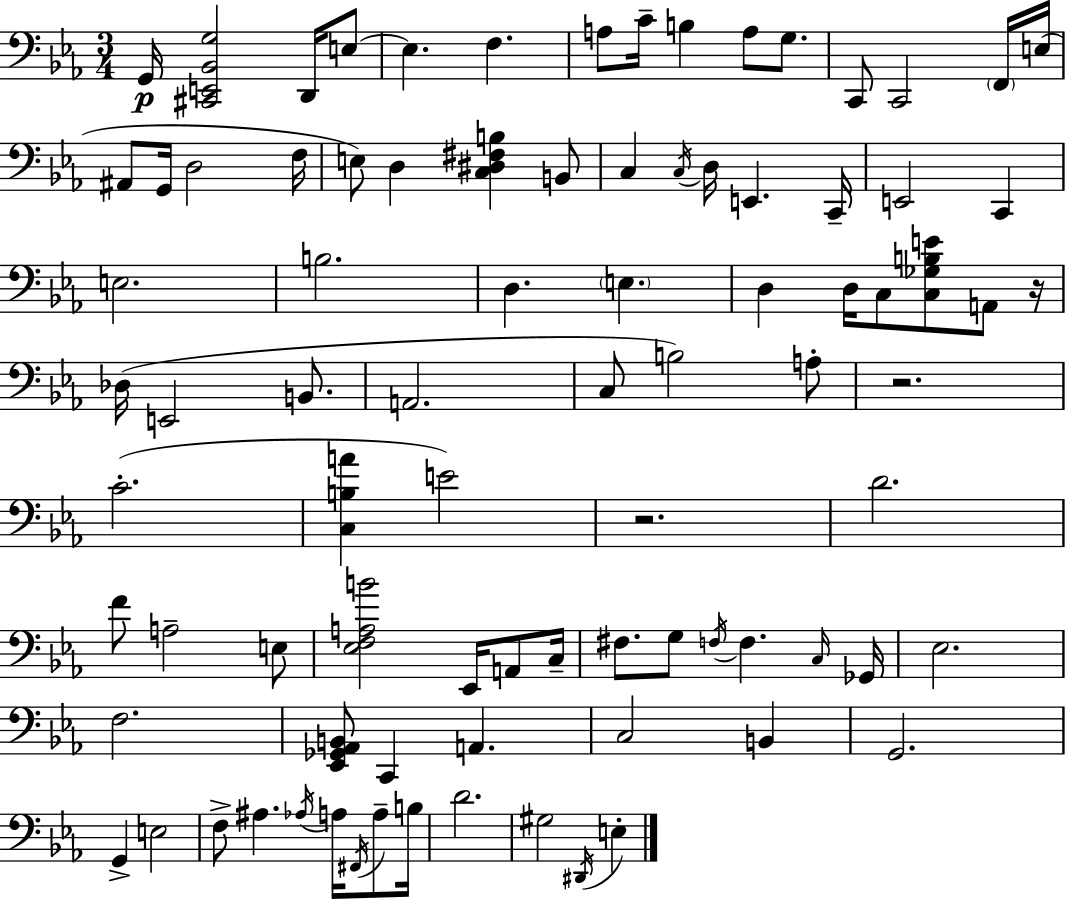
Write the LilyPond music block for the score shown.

{
  \clef bass
  \numericTimeSignature
  \time 3/4
  \key c \minor
  g,16\p <cis, e, bes, g>2 d,16 e8~ | e4. f4. | a8 c'16-- b4 a8 g8. | c,8 c,2 \parenthesize f,16 e16( | \break ais,8 g,16 d2 f16 | e8) d4 <c dis fis b>4 b,8 | c4 \acciaccatura { c16 } d16 e,4. c,16-- | e,2 c,4 | \break e2. | b2. | d4. \parenthesize e4. | d4 d16 c8 <c ges b e'>8 a,8 r16 | \break des16( e,2 b,8. | a,2. | c8 b2) a8-. | r2. | \break c'2.-.( | <c b a'>4 e'2) | r2. | d'2. | \break f'8 a2-- e8 | <ees f a b'>2 ees,16 a,8 c16-- | fis8. g8 \acciaccatura { f16 } f4. \grace { c16 } ges,16 | ees2. | \break f2. | <ees, ges, aes, b,>8 c,4 a,4. | c2 b,4 | g,2. | \break g,4-> e2 | f8-> ais4. \acciaccatura { aes16 } a16 \acciaccatura { fis,16 } a8-- b16 | d'2. | gis2 \acciaccatura { dis,16 } e4-. | \break \bar "|."
}